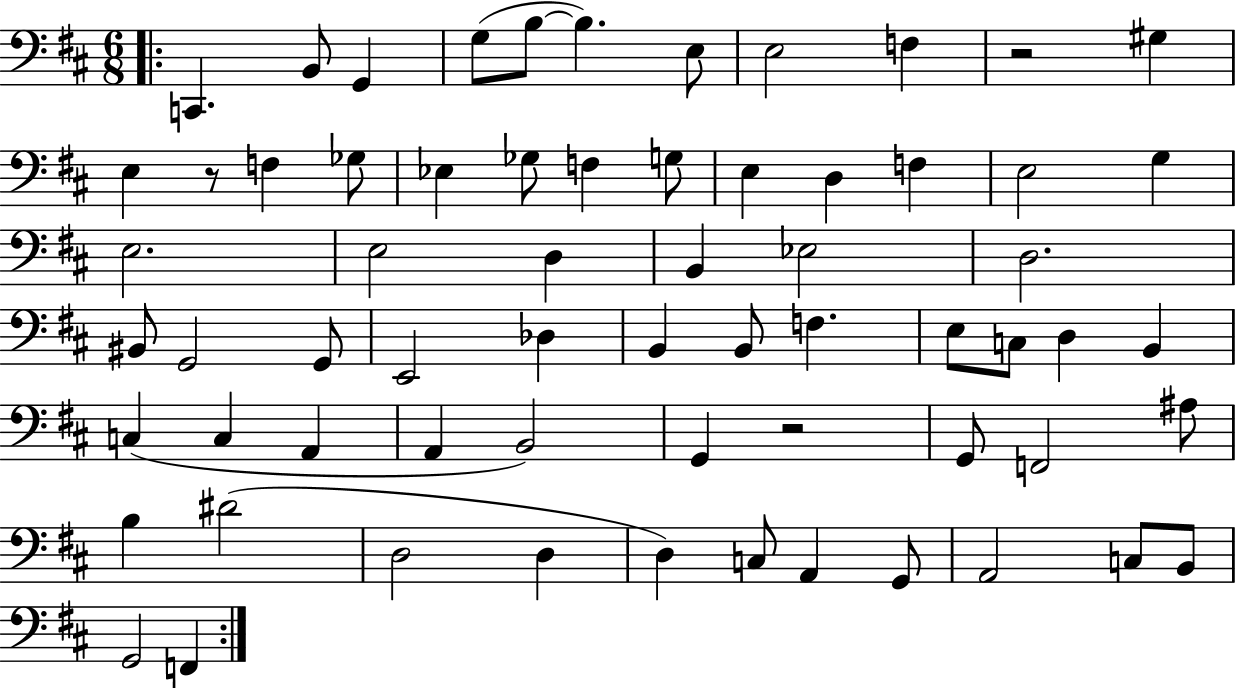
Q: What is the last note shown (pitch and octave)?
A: F2